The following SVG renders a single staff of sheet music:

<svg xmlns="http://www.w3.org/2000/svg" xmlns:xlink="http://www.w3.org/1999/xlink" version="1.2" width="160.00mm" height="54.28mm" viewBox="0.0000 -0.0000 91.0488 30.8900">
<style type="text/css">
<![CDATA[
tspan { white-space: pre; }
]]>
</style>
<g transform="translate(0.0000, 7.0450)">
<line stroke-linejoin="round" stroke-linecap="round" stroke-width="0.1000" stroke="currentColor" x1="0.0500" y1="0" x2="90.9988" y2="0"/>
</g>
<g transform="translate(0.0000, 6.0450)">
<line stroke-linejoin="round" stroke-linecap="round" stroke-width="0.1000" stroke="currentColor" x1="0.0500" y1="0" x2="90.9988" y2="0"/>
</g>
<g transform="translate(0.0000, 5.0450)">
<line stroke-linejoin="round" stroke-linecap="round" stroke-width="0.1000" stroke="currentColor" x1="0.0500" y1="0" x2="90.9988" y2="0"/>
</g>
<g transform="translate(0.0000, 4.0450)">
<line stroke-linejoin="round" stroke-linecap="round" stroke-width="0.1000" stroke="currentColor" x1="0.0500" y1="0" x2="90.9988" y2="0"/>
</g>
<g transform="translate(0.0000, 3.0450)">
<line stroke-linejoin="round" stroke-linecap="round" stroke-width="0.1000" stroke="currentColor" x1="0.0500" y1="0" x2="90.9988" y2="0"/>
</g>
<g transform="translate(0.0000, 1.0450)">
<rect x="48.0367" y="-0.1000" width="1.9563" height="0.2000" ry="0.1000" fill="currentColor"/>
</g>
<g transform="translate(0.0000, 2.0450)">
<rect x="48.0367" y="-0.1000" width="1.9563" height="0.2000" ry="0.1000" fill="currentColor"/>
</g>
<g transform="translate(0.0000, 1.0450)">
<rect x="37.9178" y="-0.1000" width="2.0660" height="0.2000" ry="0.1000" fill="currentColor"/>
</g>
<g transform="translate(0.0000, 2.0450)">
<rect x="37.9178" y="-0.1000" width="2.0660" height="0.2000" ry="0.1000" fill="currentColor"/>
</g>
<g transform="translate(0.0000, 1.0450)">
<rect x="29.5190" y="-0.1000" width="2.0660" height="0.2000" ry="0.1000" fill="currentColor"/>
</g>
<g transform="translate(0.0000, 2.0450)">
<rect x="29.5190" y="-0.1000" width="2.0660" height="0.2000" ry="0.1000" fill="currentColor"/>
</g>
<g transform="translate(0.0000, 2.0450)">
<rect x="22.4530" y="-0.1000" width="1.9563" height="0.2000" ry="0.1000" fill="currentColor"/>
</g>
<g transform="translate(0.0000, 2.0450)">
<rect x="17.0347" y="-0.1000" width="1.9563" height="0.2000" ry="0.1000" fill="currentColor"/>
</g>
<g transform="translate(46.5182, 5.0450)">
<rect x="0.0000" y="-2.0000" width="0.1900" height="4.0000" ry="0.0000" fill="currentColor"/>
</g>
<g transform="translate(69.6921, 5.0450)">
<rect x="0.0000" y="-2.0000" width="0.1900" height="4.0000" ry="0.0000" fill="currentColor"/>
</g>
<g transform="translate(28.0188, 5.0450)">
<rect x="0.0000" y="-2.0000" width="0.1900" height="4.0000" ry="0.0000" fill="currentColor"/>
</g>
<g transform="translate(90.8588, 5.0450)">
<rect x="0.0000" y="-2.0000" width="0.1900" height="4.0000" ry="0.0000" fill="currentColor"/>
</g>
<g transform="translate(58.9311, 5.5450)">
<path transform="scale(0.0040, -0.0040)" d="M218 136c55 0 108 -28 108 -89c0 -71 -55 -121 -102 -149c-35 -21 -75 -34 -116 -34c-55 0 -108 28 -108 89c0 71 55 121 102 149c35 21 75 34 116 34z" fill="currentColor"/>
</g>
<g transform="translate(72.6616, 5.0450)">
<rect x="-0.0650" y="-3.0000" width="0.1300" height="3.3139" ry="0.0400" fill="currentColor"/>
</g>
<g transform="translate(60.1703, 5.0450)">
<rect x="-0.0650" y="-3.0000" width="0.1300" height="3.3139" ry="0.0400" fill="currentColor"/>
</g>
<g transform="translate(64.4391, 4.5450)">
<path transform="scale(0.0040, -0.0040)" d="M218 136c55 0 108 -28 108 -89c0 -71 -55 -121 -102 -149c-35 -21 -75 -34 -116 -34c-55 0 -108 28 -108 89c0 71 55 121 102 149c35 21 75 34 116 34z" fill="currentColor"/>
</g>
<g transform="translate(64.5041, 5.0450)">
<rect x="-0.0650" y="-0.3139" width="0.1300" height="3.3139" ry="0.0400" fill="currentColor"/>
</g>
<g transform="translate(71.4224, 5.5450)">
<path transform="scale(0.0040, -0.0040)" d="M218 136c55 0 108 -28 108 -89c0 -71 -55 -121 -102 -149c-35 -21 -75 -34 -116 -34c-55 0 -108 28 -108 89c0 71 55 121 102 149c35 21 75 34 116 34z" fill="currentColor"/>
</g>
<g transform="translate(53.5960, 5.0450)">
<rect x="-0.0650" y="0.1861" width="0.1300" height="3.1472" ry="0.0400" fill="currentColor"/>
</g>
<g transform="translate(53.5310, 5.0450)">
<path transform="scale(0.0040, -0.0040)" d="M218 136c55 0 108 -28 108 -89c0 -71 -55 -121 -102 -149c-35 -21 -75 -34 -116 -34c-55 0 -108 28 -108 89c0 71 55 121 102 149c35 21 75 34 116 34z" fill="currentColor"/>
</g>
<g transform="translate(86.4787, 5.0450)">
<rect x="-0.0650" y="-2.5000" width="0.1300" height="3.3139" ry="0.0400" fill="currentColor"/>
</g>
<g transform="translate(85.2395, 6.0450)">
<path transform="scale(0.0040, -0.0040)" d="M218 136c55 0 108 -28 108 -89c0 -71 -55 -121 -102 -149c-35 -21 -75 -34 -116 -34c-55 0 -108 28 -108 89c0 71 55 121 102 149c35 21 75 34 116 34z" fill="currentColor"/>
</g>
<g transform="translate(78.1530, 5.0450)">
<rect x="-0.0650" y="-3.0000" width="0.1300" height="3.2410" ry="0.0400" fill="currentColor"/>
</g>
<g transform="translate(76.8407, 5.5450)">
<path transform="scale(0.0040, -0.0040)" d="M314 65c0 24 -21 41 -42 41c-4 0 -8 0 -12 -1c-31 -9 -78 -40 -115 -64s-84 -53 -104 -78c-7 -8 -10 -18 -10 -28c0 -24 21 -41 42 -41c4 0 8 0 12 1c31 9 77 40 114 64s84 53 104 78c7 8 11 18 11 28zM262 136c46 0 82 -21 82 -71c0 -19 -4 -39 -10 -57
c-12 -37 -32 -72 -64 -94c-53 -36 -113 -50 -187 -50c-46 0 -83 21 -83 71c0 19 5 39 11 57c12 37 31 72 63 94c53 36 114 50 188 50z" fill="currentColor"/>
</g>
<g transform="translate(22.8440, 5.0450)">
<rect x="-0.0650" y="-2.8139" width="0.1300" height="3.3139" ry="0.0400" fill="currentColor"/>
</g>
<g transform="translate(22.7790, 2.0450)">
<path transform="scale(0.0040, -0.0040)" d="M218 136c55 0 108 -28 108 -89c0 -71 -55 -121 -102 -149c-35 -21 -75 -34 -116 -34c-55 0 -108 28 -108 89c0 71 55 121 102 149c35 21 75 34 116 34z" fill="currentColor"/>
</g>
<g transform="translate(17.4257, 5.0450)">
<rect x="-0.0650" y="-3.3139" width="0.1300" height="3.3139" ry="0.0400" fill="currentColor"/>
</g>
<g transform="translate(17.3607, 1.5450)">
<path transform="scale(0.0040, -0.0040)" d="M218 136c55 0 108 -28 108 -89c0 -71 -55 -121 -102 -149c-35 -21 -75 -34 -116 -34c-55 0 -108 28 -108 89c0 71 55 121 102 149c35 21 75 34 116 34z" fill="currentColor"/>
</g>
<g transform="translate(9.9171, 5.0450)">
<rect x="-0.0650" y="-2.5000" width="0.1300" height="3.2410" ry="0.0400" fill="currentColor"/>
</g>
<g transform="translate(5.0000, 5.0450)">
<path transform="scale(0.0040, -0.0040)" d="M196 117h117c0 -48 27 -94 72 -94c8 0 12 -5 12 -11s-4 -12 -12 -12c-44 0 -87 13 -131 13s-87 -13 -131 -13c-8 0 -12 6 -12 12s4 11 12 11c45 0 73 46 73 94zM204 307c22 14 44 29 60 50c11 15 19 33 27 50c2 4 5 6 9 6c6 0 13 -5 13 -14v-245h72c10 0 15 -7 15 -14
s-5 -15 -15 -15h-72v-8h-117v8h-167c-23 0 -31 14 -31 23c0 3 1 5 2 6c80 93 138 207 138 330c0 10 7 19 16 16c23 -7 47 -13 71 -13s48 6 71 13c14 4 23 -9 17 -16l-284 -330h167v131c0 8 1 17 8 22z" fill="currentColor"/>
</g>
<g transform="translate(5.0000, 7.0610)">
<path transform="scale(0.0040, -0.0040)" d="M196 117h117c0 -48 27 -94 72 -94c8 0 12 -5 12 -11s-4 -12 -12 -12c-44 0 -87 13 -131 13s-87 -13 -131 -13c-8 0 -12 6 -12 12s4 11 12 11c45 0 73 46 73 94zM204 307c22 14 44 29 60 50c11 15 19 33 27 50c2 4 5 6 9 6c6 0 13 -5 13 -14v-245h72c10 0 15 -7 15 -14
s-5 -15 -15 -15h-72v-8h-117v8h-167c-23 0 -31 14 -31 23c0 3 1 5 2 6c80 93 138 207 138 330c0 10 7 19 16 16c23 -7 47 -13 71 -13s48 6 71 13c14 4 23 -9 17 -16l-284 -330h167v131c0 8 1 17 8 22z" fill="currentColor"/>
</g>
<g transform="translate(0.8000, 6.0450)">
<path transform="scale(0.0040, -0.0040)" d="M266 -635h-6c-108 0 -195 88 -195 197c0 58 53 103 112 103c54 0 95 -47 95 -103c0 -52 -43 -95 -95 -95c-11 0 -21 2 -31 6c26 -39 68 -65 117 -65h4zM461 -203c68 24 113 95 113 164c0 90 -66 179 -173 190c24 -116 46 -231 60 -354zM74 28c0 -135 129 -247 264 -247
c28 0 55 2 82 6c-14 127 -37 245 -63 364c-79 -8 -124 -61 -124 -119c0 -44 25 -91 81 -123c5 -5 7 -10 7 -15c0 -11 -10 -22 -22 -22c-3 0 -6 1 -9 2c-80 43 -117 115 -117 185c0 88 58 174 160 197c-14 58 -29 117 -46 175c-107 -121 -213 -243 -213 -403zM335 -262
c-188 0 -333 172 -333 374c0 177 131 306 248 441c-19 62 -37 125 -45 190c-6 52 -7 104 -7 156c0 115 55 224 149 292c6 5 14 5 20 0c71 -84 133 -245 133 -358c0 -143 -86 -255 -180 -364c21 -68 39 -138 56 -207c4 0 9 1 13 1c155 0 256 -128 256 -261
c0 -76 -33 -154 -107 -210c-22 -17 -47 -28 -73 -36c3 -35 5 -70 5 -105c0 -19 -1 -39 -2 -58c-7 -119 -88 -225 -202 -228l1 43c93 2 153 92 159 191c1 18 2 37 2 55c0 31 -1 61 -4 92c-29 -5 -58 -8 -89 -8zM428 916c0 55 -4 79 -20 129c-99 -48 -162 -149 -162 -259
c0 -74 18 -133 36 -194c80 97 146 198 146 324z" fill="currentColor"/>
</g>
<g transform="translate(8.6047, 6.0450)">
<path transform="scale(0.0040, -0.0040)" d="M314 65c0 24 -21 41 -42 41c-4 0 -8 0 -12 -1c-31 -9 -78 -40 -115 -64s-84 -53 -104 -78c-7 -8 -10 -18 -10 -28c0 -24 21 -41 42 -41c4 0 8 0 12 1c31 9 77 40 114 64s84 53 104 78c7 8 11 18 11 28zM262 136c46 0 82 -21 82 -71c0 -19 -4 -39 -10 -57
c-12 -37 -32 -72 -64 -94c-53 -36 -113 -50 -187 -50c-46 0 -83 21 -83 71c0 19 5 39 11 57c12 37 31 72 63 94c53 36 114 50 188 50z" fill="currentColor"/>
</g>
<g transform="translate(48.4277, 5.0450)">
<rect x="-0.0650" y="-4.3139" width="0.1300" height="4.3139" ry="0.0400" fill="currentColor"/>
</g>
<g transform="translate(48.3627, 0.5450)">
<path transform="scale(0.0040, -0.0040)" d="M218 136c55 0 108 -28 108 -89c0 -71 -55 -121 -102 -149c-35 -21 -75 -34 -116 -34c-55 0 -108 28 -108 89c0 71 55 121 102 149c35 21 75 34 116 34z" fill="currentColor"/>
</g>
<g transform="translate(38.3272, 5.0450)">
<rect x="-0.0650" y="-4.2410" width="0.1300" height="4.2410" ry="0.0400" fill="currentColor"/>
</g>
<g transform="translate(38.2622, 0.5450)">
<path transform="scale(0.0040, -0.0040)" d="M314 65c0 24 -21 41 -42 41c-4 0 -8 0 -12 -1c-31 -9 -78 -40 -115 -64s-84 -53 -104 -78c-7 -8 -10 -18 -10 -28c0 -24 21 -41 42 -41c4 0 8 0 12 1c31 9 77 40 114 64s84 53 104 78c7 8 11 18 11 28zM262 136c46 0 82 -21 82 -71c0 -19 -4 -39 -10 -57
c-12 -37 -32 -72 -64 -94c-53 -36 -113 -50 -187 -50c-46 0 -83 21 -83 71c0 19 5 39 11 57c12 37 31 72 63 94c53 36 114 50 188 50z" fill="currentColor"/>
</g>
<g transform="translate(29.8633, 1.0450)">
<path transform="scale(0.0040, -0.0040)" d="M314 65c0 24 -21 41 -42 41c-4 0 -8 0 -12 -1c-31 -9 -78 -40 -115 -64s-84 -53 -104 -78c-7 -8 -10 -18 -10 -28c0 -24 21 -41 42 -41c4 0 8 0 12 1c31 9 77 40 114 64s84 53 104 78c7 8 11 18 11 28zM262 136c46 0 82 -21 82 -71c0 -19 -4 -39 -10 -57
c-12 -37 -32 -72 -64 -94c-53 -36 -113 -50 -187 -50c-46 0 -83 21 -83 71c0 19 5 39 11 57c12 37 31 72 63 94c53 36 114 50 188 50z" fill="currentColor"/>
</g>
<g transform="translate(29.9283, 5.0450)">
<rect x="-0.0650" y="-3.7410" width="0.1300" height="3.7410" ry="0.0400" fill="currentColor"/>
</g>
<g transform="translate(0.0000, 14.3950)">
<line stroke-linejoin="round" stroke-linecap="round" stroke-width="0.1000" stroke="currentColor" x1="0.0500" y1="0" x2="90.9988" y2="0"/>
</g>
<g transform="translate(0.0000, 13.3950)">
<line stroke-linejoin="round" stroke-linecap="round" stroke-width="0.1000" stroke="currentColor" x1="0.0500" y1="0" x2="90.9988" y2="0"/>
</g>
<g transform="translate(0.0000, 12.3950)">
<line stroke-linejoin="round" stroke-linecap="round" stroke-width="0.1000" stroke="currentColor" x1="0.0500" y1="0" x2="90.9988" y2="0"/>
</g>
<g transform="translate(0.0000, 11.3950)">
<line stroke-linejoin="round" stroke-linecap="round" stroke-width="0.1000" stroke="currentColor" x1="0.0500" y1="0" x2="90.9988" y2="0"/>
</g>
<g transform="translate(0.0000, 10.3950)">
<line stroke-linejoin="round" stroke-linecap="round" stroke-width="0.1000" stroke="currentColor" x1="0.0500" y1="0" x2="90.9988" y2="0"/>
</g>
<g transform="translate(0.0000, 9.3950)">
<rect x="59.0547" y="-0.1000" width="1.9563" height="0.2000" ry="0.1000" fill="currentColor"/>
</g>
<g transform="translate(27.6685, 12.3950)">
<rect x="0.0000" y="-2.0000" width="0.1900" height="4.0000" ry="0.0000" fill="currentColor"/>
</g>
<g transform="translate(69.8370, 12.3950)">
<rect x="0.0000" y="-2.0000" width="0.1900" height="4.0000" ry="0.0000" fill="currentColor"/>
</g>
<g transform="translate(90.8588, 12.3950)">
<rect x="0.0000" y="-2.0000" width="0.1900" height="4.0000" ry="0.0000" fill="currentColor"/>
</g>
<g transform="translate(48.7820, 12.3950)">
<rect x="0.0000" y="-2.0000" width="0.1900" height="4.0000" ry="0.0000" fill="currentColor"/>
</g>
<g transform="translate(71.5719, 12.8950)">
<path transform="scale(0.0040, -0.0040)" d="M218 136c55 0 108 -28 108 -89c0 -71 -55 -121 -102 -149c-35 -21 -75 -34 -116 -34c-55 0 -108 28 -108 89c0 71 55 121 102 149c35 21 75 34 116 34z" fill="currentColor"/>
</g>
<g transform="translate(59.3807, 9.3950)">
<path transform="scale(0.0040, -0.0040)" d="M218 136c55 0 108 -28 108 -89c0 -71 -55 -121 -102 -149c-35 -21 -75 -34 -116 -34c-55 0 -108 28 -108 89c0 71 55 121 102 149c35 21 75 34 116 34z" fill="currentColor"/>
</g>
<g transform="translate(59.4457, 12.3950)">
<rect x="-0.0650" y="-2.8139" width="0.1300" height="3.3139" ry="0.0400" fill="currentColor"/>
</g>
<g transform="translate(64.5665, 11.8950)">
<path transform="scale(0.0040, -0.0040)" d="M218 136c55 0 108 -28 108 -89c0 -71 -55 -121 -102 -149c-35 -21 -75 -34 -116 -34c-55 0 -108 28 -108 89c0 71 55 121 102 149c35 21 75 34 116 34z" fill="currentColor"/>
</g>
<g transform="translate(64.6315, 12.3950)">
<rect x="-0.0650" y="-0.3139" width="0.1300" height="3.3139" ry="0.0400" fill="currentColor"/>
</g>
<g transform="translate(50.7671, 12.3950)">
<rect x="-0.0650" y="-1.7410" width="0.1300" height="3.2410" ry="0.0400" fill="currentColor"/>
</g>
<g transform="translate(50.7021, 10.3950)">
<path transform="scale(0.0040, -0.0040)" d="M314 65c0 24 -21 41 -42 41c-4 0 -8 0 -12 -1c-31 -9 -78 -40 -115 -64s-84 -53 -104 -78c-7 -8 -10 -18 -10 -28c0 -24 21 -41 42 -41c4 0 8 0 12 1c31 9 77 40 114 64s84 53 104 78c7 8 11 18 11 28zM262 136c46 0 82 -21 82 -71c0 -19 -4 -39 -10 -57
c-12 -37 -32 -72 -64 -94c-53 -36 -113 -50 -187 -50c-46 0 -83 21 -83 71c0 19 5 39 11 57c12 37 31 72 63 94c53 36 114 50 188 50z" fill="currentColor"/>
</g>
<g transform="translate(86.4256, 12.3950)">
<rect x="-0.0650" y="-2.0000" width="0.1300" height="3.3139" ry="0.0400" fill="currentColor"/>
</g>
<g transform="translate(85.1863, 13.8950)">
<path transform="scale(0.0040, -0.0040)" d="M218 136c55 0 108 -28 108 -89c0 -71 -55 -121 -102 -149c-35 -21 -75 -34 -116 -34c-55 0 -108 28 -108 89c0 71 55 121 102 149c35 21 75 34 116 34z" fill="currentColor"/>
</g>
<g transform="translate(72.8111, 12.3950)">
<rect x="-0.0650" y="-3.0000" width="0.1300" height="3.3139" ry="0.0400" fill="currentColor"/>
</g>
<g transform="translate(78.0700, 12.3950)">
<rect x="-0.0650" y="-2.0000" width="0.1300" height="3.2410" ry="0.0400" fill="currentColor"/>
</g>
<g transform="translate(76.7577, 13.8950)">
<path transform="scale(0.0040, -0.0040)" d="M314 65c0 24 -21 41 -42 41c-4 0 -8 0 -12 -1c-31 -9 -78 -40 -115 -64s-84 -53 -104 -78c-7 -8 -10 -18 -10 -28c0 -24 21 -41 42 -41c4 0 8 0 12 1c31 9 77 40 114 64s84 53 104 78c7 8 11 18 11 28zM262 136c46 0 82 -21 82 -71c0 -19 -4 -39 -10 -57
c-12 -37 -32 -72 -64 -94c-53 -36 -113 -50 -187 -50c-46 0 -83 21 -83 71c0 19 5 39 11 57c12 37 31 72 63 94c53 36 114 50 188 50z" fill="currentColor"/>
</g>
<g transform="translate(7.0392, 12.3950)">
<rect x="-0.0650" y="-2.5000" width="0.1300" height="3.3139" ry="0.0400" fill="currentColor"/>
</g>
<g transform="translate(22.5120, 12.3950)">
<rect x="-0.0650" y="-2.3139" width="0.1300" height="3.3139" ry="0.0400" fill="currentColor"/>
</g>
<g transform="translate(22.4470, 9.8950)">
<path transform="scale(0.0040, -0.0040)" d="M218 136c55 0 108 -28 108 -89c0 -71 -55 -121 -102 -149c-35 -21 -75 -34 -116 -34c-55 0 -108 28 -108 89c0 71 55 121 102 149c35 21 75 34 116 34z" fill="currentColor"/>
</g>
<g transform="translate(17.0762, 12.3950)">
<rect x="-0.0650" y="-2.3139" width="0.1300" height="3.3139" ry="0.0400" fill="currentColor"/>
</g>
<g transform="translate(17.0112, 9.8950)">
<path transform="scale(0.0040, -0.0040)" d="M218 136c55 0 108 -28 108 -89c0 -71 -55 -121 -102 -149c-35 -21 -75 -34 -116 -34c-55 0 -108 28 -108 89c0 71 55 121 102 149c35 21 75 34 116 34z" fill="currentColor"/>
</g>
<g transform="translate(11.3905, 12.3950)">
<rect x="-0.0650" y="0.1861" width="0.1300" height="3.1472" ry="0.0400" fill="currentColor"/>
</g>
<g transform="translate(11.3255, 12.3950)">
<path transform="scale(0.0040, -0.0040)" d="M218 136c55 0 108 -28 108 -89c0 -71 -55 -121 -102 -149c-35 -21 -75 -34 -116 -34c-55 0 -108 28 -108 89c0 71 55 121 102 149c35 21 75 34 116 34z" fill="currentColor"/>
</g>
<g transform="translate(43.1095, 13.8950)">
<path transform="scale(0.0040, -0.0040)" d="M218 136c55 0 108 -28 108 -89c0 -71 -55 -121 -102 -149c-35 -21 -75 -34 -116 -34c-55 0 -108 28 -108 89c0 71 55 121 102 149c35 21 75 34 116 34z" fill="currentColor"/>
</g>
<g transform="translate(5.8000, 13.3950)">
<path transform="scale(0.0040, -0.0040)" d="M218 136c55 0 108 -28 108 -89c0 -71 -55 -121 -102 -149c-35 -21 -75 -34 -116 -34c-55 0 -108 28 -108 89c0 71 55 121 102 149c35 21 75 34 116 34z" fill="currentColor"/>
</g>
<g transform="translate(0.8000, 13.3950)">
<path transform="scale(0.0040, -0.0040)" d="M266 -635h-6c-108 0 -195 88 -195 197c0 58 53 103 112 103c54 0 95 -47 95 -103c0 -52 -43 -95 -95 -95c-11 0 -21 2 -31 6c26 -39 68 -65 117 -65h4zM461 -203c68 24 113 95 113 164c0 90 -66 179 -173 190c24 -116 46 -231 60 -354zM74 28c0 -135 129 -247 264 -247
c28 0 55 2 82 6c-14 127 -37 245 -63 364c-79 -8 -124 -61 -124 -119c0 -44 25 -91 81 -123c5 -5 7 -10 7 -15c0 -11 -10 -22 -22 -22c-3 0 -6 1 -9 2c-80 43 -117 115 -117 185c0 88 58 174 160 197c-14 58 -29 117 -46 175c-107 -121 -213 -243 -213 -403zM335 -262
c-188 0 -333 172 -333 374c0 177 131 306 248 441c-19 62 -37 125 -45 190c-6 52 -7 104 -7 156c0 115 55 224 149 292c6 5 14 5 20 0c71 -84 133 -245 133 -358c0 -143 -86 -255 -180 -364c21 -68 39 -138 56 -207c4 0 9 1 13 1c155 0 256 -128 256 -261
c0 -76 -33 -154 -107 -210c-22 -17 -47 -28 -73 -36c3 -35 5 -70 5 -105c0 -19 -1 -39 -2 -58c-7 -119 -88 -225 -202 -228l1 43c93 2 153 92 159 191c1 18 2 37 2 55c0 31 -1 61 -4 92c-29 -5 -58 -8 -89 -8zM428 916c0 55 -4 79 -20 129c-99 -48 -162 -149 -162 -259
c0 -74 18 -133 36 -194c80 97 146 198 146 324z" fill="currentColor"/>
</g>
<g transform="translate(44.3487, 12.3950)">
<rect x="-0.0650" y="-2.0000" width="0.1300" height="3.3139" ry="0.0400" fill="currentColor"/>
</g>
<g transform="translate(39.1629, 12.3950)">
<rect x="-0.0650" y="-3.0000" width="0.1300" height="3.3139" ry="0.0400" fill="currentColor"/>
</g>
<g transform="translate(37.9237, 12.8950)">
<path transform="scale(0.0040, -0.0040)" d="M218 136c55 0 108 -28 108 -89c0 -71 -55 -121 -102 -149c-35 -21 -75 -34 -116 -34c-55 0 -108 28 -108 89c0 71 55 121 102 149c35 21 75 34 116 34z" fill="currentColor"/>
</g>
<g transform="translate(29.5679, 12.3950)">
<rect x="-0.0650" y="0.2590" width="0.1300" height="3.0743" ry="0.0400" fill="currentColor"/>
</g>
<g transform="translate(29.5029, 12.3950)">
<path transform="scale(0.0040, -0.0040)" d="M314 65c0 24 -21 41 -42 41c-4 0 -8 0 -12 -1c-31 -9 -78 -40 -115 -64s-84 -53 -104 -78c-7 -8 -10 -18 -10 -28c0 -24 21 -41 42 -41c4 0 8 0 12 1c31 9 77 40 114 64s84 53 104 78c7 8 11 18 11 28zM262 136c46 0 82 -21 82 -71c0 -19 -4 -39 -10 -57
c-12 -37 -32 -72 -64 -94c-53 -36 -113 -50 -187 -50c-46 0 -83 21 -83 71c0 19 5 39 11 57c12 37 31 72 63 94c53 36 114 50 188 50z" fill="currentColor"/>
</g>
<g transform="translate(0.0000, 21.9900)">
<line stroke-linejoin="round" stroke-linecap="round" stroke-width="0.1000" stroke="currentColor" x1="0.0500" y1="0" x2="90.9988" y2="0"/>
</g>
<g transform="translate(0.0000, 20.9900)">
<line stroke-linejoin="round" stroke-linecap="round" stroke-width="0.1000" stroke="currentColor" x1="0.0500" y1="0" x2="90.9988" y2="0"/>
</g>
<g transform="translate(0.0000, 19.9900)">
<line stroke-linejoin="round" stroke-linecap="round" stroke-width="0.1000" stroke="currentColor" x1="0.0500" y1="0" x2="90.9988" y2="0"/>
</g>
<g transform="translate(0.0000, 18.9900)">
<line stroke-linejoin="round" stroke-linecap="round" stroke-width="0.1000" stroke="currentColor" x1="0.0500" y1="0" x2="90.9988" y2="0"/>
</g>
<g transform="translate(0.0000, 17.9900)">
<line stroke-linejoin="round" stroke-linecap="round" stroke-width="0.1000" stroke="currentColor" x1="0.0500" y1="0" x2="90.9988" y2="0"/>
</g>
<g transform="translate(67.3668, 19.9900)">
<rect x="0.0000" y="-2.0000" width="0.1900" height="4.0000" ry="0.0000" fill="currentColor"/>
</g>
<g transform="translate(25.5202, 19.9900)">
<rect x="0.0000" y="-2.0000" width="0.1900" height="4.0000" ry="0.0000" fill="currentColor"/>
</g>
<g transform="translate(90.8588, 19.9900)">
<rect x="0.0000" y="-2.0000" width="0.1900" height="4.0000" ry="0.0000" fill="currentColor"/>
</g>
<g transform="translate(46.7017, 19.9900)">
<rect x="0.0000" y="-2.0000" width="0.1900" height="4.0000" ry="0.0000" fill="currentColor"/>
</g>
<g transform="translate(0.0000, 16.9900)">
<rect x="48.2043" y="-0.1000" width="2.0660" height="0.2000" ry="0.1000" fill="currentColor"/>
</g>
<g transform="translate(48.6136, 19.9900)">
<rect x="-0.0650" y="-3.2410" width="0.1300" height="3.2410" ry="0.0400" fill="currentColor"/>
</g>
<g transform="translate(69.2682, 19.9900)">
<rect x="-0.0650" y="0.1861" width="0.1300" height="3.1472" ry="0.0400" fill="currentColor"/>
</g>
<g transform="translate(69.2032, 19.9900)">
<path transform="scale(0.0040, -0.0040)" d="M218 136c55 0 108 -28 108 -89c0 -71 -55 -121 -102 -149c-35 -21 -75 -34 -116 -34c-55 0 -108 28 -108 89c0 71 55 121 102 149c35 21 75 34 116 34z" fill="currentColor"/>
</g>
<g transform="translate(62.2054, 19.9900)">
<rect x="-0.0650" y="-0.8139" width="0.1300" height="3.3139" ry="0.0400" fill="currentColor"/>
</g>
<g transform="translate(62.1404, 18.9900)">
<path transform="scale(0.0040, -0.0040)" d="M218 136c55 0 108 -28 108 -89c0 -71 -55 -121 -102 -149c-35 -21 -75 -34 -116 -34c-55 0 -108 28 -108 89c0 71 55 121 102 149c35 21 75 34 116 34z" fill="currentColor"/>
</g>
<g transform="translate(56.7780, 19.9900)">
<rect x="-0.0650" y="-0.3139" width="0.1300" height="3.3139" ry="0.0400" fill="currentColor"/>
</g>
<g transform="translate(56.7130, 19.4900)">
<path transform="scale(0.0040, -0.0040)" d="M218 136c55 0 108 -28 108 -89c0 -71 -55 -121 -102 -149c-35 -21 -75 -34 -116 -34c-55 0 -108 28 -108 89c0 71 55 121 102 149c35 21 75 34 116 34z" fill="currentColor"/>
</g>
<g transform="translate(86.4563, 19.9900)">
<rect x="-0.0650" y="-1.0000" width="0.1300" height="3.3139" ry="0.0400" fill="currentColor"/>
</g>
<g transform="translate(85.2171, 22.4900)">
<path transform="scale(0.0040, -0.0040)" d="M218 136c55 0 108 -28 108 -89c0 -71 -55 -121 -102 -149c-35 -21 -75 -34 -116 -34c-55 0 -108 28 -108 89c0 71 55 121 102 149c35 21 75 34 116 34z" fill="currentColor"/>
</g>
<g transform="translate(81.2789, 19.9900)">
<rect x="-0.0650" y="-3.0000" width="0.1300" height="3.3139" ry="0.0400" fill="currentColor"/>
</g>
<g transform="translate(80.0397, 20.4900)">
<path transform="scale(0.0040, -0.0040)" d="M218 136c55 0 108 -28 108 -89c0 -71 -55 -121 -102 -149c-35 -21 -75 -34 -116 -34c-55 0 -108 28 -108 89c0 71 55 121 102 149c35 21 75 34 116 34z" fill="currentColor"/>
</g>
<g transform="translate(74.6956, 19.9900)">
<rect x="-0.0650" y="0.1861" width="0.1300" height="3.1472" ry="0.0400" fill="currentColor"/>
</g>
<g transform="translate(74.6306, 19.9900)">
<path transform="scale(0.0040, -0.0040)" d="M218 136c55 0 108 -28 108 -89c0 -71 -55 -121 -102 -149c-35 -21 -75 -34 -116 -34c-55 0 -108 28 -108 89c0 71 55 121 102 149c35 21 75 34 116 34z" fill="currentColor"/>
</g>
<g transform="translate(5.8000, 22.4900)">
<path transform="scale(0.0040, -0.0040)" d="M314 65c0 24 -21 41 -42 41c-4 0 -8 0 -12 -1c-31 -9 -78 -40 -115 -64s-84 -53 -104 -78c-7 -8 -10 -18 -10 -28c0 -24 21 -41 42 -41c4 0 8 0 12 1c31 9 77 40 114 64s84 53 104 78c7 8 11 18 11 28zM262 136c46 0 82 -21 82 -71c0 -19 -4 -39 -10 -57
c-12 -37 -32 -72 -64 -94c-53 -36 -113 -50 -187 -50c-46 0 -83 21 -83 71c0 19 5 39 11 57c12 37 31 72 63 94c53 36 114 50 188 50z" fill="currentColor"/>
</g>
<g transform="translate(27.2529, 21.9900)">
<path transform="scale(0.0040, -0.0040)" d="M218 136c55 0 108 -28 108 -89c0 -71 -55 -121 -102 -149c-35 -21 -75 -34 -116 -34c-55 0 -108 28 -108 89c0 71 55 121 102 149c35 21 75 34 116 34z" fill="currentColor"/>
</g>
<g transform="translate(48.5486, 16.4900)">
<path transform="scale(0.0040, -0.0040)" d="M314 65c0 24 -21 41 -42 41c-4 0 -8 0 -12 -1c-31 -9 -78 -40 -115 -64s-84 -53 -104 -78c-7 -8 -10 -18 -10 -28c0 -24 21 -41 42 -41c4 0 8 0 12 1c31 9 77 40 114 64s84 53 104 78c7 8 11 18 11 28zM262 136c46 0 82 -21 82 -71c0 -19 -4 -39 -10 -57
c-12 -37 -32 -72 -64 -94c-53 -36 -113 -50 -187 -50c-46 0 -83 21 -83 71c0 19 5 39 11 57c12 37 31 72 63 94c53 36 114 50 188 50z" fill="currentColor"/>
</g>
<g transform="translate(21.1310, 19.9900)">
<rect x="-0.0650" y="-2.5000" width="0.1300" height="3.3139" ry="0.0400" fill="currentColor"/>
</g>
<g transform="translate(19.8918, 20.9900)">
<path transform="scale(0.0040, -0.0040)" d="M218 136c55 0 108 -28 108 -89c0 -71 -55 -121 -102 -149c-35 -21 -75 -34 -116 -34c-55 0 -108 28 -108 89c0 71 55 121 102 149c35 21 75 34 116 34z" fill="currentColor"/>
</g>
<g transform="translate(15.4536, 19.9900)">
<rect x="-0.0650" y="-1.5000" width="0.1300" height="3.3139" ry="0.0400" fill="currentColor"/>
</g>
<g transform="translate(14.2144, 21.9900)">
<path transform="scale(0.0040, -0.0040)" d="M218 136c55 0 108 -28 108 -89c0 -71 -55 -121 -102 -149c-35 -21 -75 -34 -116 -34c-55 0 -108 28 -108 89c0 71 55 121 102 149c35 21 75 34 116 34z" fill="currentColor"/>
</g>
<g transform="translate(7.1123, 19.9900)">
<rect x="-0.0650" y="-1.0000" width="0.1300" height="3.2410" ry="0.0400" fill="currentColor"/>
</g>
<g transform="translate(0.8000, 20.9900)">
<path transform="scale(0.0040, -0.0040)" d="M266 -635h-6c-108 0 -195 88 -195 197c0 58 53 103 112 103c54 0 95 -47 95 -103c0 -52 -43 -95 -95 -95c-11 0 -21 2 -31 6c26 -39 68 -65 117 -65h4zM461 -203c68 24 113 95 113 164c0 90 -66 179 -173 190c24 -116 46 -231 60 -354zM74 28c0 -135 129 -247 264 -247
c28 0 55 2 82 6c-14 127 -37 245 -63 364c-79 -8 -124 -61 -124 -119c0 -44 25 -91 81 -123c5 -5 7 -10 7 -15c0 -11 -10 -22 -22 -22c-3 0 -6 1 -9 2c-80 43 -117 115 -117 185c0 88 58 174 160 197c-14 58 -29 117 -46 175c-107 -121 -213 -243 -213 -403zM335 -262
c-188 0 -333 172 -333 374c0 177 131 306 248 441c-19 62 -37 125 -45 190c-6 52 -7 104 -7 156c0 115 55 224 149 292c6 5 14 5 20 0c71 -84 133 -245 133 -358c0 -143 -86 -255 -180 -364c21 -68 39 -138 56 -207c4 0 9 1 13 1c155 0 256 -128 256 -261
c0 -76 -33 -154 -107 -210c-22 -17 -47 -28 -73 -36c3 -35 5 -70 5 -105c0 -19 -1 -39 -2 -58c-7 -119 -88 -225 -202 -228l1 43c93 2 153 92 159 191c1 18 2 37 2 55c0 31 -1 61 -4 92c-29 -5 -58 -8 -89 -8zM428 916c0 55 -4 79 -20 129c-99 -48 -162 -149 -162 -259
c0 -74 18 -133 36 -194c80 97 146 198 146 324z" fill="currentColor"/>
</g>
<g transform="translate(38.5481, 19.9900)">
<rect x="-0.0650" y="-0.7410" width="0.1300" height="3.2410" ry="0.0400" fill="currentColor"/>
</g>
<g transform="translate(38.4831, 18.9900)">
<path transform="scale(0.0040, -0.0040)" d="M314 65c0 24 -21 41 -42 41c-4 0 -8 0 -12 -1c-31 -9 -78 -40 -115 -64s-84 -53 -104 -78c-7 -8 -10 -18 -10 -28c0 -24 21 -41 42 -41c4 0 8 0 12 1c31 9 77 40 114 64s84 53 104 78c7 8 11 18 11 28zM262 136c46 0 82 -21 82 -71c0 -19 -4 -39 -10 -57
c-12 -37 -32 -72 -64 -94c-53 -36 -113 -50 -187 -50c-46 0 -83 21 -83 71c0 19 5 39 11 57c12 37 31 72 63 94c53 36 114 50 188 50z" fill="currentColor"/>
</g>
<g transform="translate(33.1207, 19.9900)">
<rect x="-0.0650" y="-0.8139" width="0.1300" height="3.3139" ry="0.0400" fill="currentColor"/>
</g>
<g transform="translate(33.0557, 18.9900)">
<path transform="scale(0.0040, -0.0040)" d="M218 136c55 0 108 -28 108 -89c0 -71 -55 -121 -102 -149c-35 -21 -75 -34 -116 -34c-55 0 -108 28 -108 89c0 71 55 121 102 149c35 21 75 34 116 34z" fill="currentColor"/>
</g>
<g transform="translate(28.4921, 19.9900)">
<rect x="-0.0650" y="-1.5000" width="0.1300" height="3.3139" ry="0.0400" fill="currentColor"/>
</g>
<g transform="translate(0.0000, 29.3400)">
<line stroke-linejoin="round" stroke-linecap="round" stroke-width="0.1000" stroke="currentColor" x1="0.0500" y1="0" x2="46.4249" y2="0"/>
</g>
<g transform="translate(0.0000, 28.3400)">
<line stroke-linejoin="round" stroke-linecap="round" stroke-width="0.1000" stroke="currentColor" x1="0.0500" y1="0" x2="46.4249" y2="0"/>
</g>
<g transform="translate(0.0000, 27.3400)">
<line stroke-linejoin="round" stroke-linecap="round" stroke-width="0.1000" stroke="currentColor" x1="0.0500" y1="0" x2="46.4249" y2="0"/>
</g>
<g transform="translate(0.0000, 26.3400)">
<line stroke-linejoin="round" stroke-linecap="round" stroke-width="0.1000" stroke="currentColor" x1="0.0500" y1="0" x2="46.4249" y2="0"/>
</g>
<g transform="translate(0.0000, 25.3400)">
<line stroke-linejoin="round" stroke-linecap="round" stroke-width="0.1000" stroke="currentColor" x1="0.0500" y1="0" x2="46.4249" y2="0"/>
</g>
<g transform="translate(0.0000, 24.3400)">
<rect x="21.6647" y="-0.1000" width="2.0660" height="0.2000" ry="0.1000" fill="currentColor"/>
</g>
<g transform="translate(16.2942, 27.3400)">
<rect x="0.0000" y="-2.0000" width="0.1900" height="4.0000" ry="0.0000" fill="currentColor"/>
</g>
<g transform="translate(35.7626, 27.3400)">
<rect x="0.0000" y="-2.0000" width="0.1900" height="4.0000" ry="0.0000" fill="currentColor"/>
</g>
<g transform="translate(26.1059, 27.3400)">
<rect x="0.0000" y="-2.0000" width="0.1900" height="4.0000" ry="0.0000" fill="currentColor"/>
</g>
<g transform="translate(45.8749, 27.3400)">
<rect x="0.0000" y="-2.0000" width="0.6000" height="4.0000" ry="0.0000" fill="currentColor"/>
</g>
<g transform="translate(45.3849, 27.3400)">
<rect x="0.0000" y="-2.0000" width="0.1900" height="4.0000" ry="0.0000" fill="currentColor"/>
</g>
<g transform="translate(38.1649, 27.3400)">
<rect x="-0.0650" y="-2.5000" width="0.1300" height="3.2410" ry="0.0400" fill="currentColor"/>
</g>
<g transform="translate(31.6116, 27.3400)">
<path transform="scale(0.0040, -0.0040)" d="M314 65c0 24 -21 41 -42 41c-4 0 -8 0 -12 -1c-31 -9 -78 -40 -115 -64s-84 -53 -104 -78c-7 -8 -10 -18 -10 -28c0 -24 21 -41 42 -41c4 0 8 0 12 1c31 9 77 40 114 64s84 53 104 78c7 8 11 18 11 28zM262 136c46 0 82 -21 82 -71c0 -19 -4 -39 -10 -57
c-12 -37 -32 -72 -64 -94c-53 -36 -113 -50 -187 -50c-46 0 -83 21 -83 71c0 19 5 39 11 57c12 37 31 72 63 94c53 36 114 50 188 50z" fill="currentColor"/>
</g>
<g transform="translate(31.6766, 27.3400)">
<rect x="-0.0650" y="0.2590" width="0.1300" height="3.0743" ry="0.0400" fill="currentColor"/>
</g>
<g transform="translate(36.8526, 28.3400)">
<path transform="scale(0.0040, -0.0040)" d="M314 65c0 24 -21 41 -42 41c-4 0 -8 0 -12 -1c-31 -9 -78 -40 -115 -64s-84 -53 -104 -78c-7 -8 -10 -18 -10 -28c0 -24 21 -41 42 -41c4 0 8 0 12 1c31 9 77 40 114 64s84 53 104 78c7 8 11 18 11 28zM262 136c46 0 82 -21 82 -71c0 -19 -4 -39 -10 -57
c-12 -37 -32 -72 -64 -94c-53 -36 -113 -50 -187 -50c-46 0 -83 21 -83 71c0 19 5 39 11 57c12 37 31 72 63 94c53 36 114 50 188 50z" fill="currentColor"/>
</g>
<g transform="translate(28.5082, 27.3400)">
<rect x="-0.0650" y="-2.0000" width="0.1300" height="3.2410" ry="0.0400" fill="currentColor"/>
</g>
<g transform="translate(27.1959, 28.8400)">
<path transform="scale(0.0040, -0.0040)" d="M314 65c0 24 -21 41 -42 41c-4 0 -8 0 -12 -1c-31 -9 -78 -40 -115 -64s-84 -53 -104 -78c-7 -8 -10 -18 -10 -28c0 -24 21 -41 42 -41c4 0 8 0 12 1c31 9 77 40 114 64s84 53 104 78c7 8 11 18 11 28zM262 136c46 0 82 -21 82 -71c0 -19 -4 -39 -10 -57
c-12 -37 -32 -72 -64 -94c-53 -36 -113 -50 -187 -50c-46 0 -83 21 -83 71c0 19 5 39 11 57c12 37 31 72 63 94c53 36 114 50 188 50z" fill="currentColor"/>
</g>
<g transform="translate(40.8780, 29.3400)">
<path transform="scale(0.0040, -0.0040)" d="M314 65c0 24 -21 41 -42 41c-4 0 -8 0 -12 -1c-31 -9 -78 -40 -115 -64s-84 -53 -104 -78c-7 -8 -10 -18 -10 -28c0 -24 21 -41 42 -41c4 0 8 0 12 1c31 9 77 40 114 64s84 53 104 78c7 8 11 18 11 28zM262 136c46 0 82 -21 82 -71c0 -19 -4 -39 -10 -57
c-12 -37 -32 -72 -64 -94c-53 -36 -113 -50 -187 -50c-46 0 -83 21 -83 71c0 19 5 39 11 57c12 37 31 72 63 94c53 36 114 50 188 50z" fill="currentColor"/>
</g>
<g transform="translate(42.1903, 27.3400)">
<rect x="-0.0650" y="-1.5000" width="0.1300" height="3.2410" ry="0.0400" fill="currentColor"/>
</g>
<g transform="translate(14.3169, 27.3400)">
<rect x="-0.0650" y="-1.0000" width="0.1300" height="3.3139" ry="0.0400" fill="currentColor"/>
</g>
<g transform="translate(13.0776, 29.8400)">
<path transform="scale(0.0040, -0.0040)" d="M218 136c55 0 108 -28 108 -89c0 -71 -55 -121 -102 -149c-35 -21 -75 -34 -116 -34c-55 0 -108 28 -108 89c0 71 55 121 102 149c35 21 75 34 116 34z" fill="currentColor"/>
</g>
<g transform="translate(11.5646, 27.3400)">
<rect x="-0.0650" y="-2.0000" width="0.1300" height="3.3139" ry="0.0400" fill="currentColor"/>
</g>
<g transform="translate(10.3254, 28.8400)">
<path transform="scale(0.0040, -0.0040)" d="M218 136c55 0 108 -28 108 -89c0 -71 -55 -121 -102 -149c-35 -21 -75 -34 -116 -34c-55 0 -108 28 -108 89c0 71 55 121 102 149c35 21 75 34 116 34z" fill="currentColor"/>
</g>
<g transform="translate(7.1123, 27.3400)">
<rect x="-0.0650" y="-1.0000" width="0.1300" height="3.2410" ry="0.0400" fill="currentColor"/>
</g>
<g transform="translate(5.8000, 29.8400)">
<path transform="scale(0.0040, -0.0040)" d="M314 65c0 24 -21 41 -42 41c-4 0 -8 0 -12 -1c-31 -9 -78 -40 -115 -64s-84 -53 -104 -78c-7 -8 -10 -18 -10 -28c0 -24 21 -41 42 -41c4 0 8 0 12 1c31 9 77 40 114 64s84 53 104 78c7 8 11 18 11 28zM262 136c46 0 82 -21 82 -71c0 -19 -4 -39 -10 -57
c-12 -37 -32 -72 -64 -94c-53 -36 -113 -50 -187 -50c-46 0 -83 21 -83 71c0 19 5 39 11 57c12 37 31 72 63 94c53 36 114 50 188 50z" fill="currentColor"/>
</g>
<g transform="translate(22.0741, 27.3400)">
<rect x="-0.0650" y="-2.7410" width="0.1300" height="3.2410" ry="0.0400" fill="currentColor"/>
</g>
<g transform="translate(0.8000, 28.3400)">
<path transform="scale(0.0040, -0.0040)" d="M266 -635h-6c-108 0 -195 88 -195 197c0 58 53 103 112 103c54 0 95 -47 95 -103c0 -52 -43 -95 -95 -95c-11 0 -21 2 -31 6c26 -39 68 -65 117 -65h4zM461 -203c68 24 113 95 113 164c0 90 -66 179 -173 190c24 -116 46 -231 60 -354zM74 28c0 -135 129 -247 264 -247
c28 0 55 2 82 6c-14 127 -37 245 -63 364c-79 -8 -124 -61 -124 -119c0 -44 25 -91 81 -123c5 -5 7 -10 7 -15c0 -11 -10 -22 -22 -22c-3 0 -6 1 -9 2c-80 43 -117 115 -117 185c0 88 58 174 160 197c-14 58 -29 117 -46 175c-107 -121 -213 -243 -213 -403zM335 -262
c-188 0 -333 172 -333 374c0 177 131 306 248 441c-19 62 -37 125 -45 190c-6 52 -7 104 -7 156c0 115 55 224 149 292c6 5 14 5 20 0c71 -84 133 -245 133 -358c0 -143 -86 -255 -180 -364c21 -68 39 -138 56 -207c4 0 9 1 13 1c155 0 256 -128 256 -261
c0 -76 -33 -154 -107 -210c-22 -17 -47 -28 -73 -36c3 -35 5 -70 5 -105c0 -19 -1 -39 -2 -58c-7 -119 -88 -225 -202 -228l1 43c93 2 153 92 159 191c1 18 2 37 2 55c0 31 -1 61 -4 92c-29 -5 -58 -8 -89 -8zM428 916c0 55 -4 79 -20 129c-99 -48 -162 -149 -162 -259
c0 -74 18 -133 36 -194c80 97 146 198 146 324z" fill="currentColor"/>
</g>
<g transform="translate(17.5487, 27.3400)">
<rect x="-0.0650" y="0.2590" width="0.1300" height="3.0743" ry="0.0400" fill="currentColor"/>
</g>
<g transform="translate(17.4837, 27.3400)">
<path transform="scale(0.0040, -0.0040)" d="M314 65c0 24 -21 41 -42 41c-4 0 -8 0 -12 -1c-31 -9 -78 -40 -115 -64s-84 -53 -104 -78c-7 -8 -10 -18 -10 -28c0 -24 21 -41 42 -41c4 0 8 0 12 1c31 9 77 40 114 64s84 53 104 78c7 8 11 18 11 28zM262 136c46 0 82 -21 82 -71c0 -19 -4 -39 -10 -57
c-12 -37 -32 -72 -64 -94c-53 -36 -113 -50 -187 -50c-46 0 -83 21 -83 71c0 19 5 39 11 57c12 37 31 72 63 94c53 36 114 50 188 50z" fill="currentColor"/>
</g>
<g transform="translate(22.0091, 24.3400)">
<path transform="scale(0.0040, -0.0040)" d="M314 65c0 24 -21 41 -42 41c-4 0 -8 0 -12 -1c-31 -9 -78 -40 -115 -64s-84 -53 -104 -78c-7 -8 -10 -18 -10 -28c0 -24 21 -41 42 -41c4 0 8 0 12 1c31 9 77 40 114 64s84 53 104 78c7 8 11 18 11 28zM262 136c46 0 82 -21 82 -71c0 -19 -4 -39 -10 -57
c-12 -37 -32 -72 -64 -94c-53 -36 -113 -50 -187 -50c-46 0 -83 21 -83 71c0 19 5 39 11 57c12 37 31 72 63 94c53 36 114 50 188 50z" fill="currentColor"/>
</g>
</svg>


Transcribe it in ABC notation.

X:1
T:
M:4/4
L:1/8
K:C
G4 b2 a2 | c'4 d'4 | d'2 B2 A2 c2 | A2 A4 G2 |
G2 B2 g2 g2 | B4 A2 F2 | f4 a2 c2 | A2 F4 F2 |
D4 E2 G2 | E2 d2 d4 | b4 c2 d2 | B2 B2 A2 D2 |
D4 F2 D2 | B4 a4 | F4 B4 | G4 E4 |]